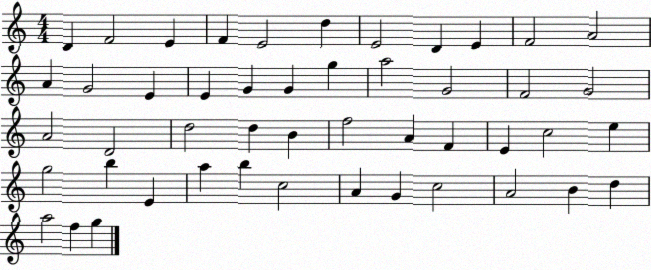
X:1
T:
M:4/4
L:1/8
K:C
D2 F4 E2 | F2 E4 d2 | E4 D2 E2 | F4 A4 |
A2 G4 E2 | E2 G2 G2 g2 | a4 G4 | F4 G4 |
A4 D4 | d4 d2 B2 | f4 A2 F2 | E2 c4 e2 |
g4 b2 E2 | a2 b2 c4 | A2 G2 c4 | A4 B2 d2 |
a4 f2 g2 |]